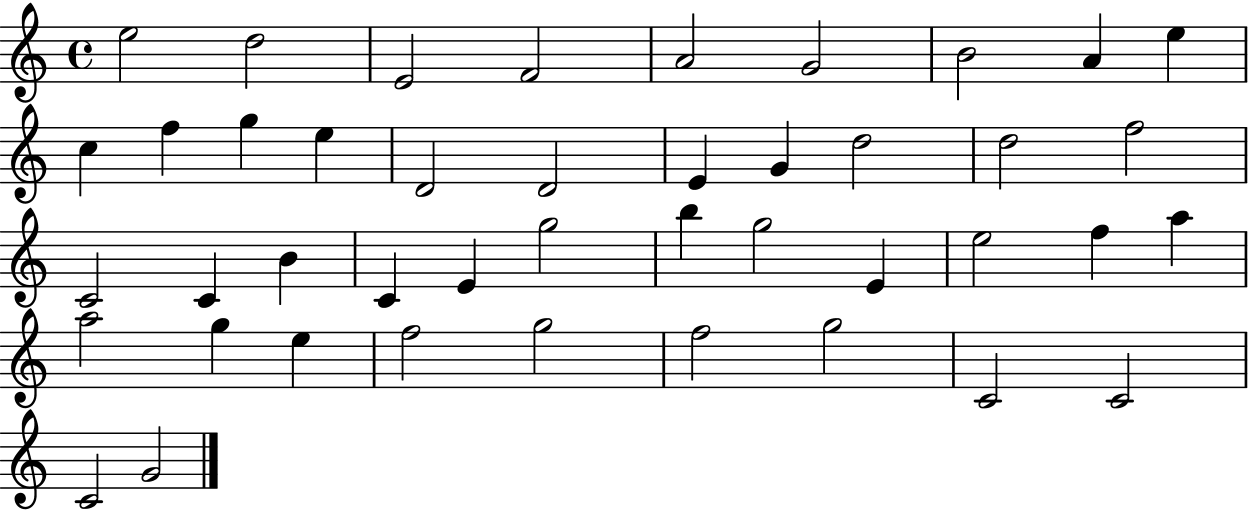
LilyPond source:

{
  \clef treble
  \time 4/4
  \defaultTimeSignature
  \key c \major
  e''2 d''2 | e'2 f'2 | a'2 g'2 | b'2 a'4 e''4 | \break c''4 f''4 g''4 e''4 | d'2 d'2 | e'4 g'4 d''2 | d''2 f''2 | \break c'2 c'4 b'4 | c'4 e'4 g''2 | b''4 g''2 e'4 | e''2 f''4 a''4 | \break a''2 g''4 e''4 | f''2 g''2 | f''2 g''2 | c'2 c'2 | \break c'2 g'2 | \bar "|."
}